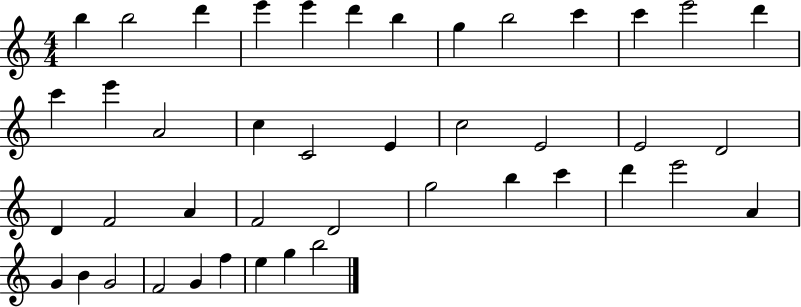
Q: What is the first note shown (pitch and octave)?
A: B5